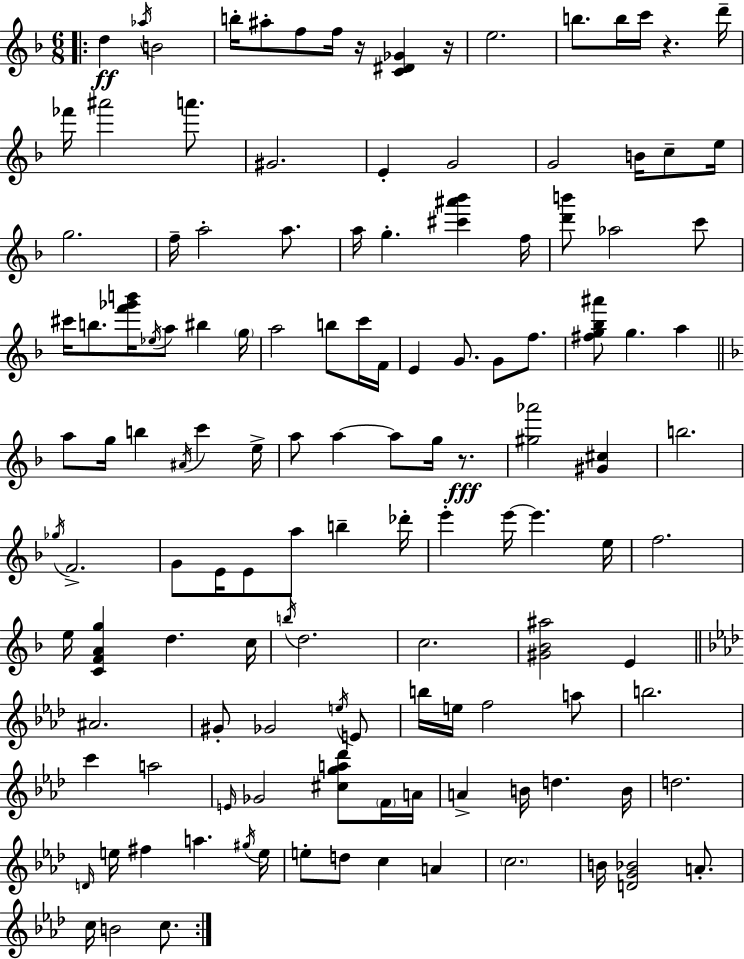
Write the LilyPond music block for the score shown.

{
  \clef treble
  \numericTimeSignature
  \time 6/8
  \key f \major
  \repeat volta 2 { \bar ".|:" d''4\ff \acciaccatura { aes''16 } b'2 | b''16-. ais''8-. f''8 f''16 r16 <c' dis' ges'>4 r16 | e''2. | b''8. b''16 c'''16 r4. d'''16-- | \break fes'''16 ais'''2 a'''8. | gis'2. | e'4-. g'2 | g'2 b'16 c''8-- e''16 | \break g''2. | f''16-- a''2-. a''8. | a''16 g''4.-. <cis''' ais''' bes'''>4 f''16 | <d''' b'''>8 aes''2 c'''8 | \break cis'''16 b''8. <f''' ges''' b'''>16 \acciaccatura { ees''16 } a''8 bis''4 \parenthesize g''16 | a''2 b''8 c'''16 f'16 | e'4 g'8. g'8 f''8. | <fis'' g'' bes'' ais'''>8 g''4. a''4 | \break \bar "||" \break \key f \major a''8 g''16 b''4 \acciaccatura { ais'16 } c'''4 e''16-> | a''8 a''4~ a''8 g''16 r8.\fff | <gis'' aes'''>2 <gis' cis''>4 | b''2. | \break \acciaccatura { ges''16 } f'2.-> | g'8 e'16 e'8 a''8 b''4-- des'''16-. | e'''4-. e'''16~ e'''4. e''16 | f''2. | \break e''16 <c' f' a' g''>4 d''4. c''16 | \acciaccatura { b''16 } d''2. | c''2. | <gis' bes' ais''>2 e'4 | \break \bar "||" \break \key f \minor ais'2. | gis'8-. ges'2 \acciaccatura { e''16 } e'8 | b''16 e''16 f''2 a''8 | b''2. | \break c'''4 a''2 | \grace { e'16 } ges'2 <cis'' g'' a'' des'''>8 \parenthesize f'16 a'16 | a'4-> b'16 d''4. b'16 | d''2. | \break \grace { d'16 } e''16 fis''4 a''4. \acciaccatura { gis''16 } e''16 | e''8-. d''8 c''4 a'4 | \parenthesize c''2. | b'16 <d' g' bes'>2 a'8.-. | \break c''16 b'2 c''8. | }
}